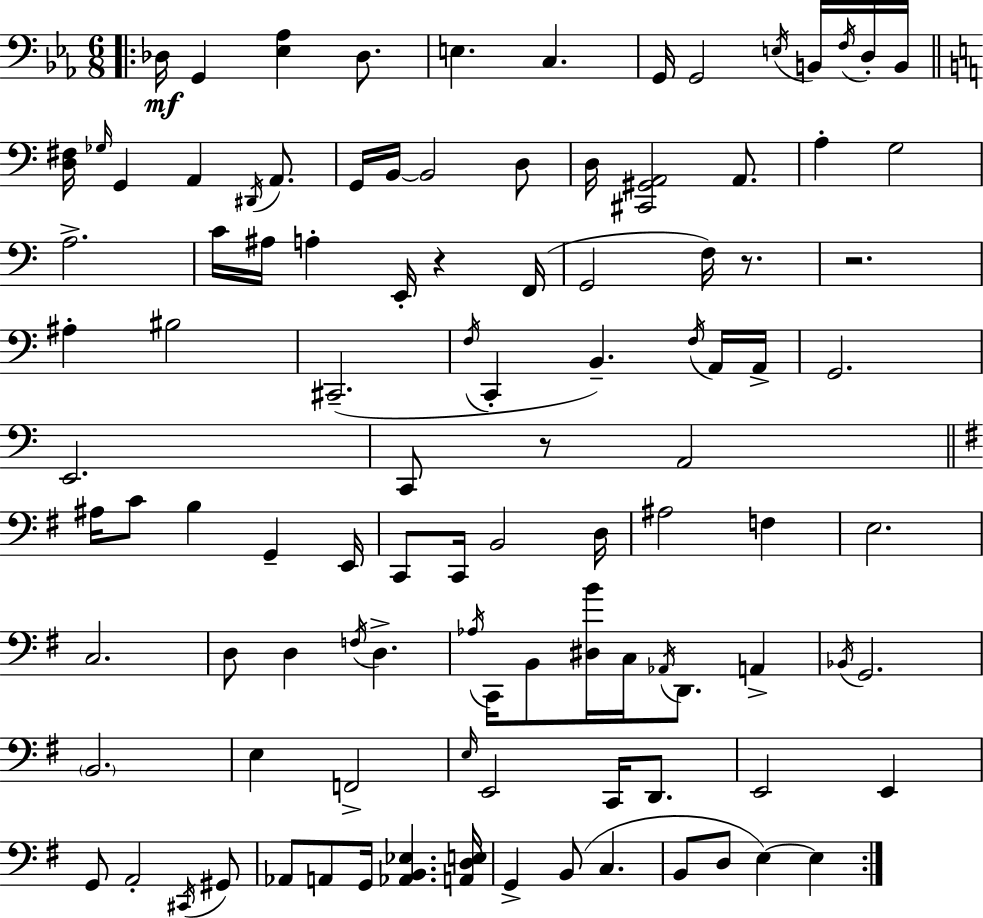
X:1
T:
M:6/8
L:1/8
K:Cm clef=bass
|: !mf!_D,/2 G,,2 [E,A,]2 _D,3/2 | =E,3 C,3 | G,,/2 G,,4 {/=E,/2} =B,,/2 {/F,/2} .D,/2 =B,,/2 ||
K:C clef=bass
[D,^F,]/2 {_G,/2} =G,,2 A,,2 {/^D,,/2} A,,3/2 | G,,/2 B,,/2- B,,4 D, | D,/2 [^C,,^G,,A,,]4 A,,3/2 | .A,2 G,4 |
!accent!A,6 | C/2 ^A,/2 .=A,2 .E,,/2 z2 (F,,/2 | G,,4 F,/2) z3/2 | z6 |
.^A,2 ^B,4 | (!tenuto!^C,,6 | {/F,/2} .C,,2 !tenuto!B,,3) {/F,/2} A,,/2 !accent!A,,/2 | G,,6 |
E,,6 | C,, z A,,4 ||
K:G clef=bass
^A,/2 C B,2 !tenuto!G,,2 E,,/2 | C,, C,,/2 B,,4 D,/2 | ^A,4 =F,2 | E,6 |
C,6 | D, D,2 {/=F,/2} !accent!D,3 | {/_A,/2} C,,/2 B,, [^D,B]/2 C,/2 {/_A,,/2} =D,,3/2 !accent!=A,,2 | {/_B,,/2} G,,6 |
B,,6 | E,2 !accent!=F,,4 | {E,/2} E,,4 C,,/2 D,,3/2 | E,,4 E,,2 |
G,, .A,,4 {/^C,,/2} ^G,, | _A,, =A,, G,,/2 [_A,,B,,_E,]3 [=A,,D,=E,]/2 | !accent!G,,2 (B,, C,3 | B,, D, E,2-) E,2 :|